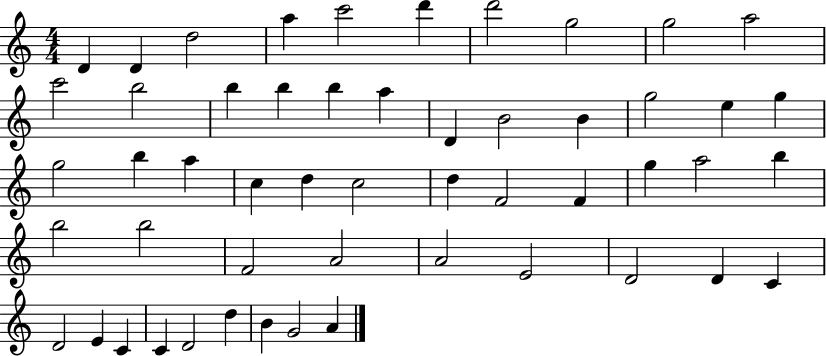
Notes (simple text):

D4/q D4/q D5/h A5/q C6/h D6/q D6/h G5/h G5/h A5/h C6/h B5/h B5/q B5/q B5/q A5/q D4/q B4/h B4/q G5/h E5/q G5/q G5/h B5/q A5/q C5/q D5/q C5/h D5/q F4/h F4/q G5/q A5/h B5/q B5/h B5/h F4/h A4/h A4/h E4/h D4/h D4/q C4/q D4/h E4/q C4/q C4/q D4/h D5/q B4/q G4/h A4/q